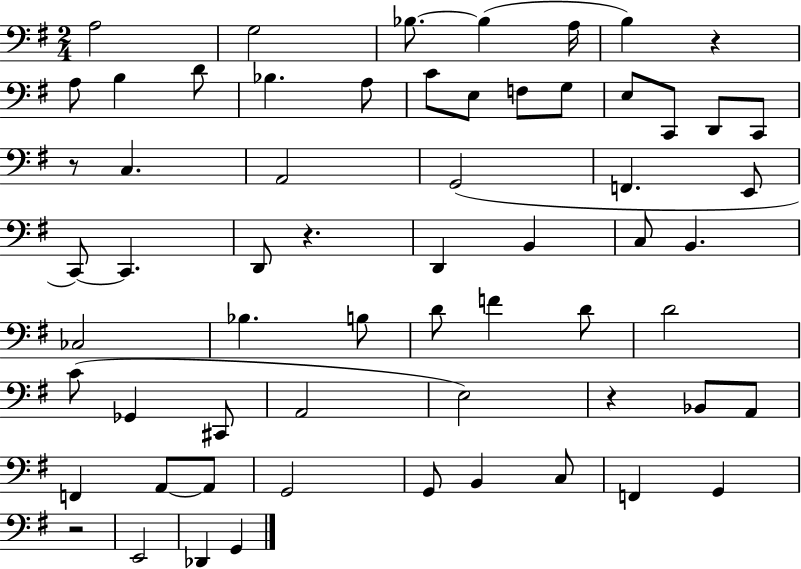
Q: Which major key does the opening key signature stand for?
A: G major